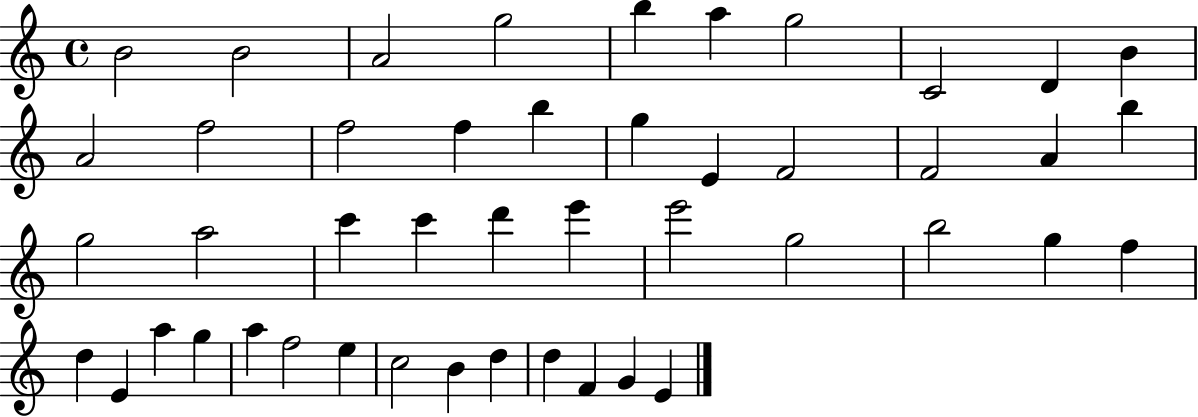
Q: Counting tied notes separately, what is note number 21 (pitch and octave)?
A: B5